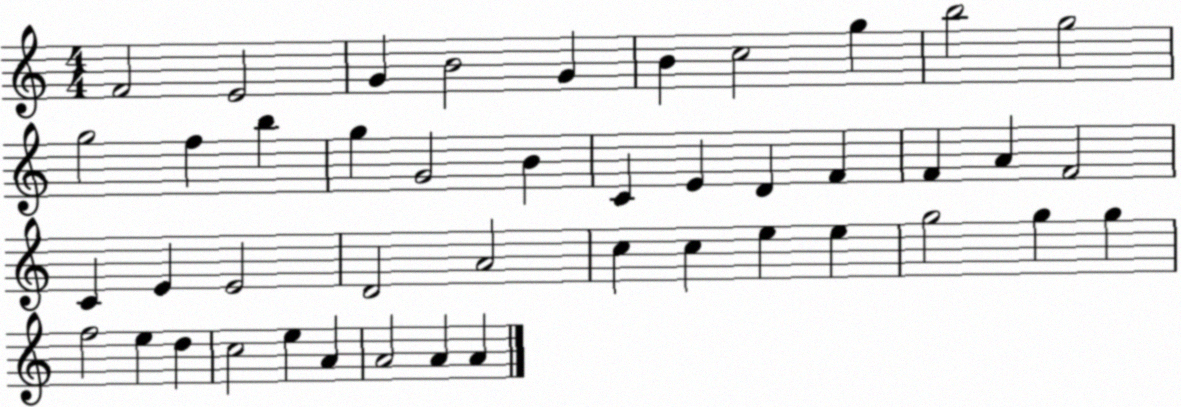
X:1
T:
M:4/4
L:1/8
K:C
F4 E4 | G2 B4 G2 | B2 c4 g2 | b4 g4 |
g4 f2 b2 | g2 G4 B2 | C2 E2 D2 F2 | F2 A2 F4 |
C2 E2 E4 | D4 A4 | c2 c2 e2 e2 | g4 g2 g2 |
f4 e2 d2 | c4 e2 A2 | A4 A2 A2 |]